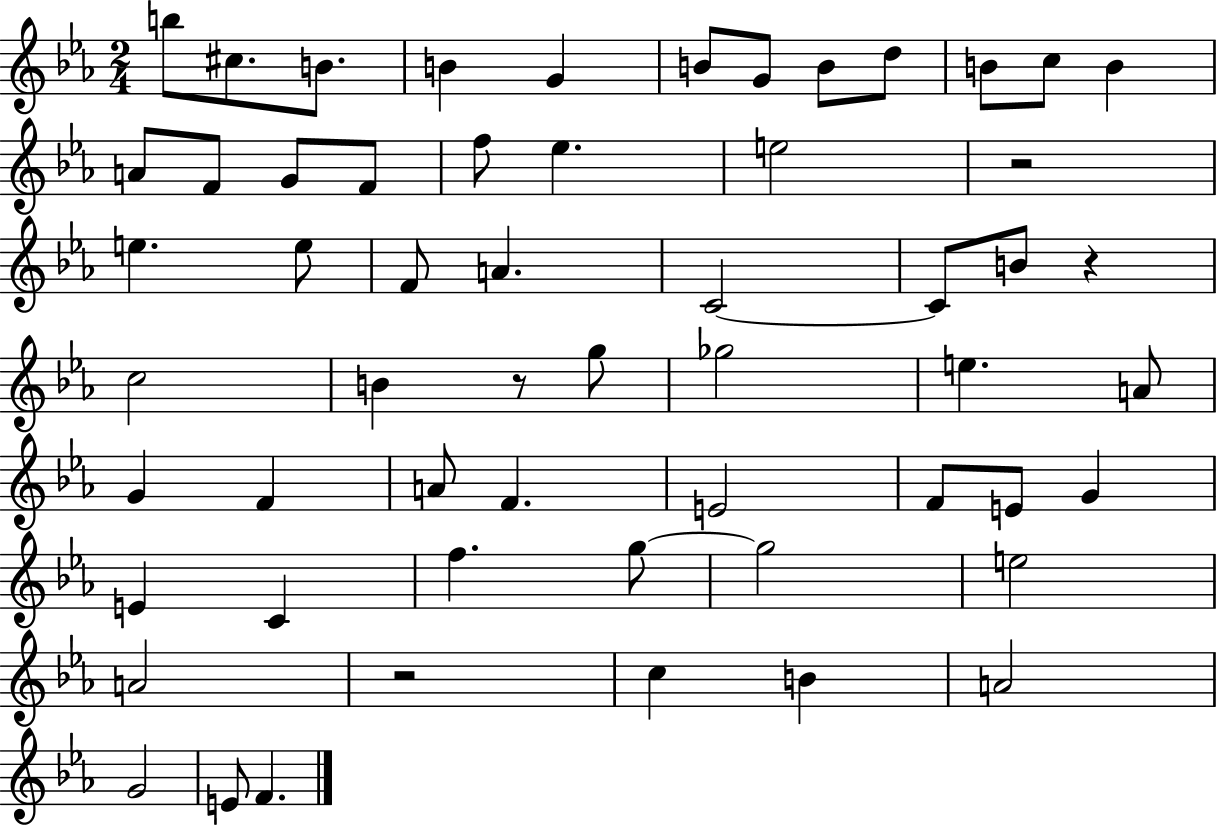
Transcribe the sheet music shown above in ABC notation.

X:1
T:
M:2/4
L:1/8
K:Eb
=b ^c3/2 =B3/2 | =B2 G2 | =B G =B d | =B c =B2 |
=A F G F | f e3 | =e4 | z4 |
=e3 =e | F =A3 | C4- | C =B z2 |
c4 | =B2 z g | _g4 | =e3 =A |
G2 F2 | =A F3 | =E4 | F =E G2 |
=E2 C2 | f3 g- | g4 | =e4 |
=A4 | z4 | c2 =B2 | =A4 |
G4 | =E F3 |]